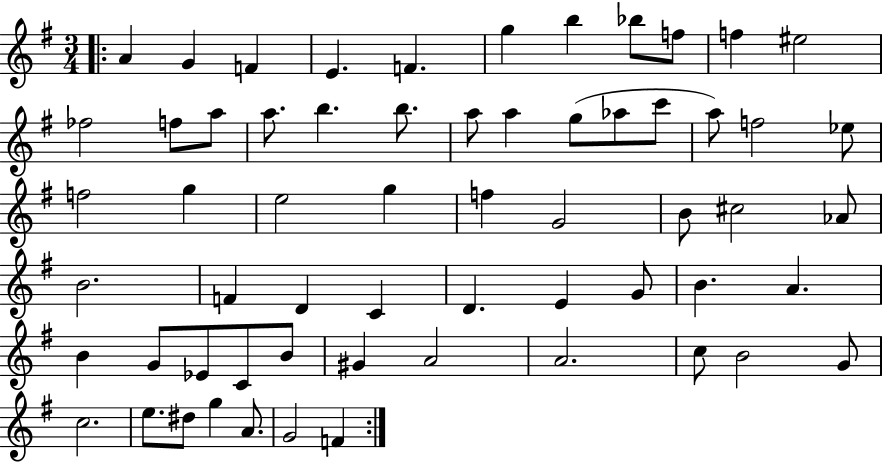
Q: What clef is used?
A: treble